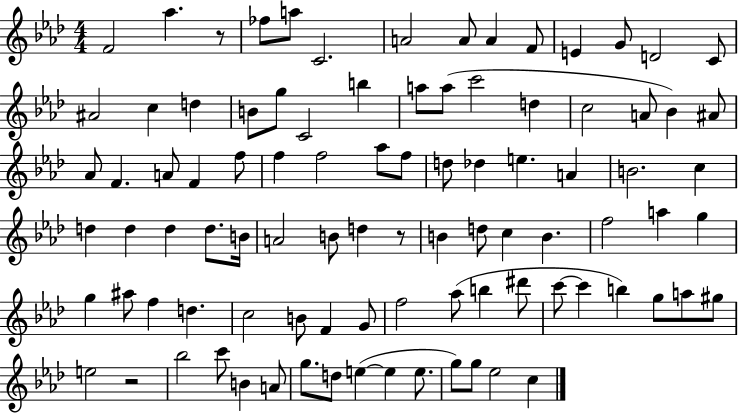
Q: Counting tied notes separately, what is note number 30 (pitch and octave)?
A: F4